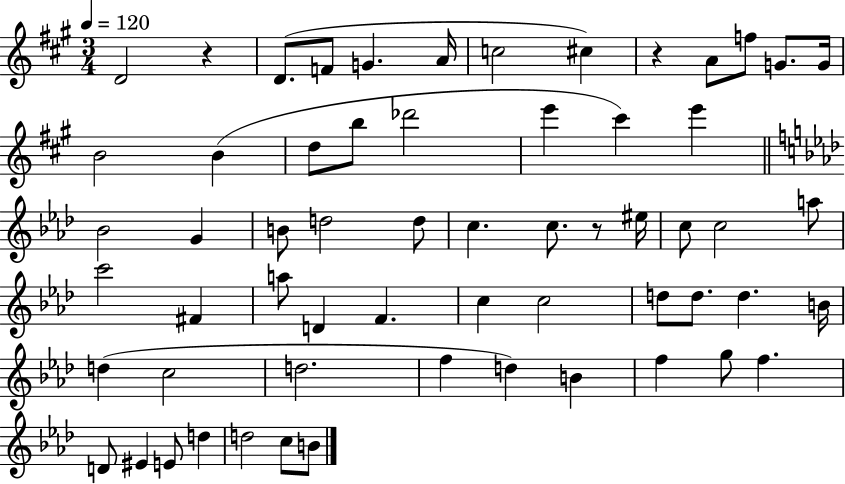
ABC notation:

X:1
T:
M:3/4
L:1/8
Q:1/4=120
K:A
D4 z2 | (D3/2 =F =G3 A/2 | =c4 ^c2) | z2 A =f =G3/2 =G/2 |
B4 (B2 | d b _d'4 | e'2 c'2) e'2 ||
K:Ab
B4 G2 | =B =d4 =d | c3 c3/2 z ^e/2 | c c4 =a |
c'4 ^F2 | =a =D2 F3 | c2 c4 | =d =d3/2 =d3 =B/2 |
(=d2 c4 | =d6 | f2 =d2) =B2 | f2 g f3 |
=D ^E2 =E =d2 | =d4 c =B |]